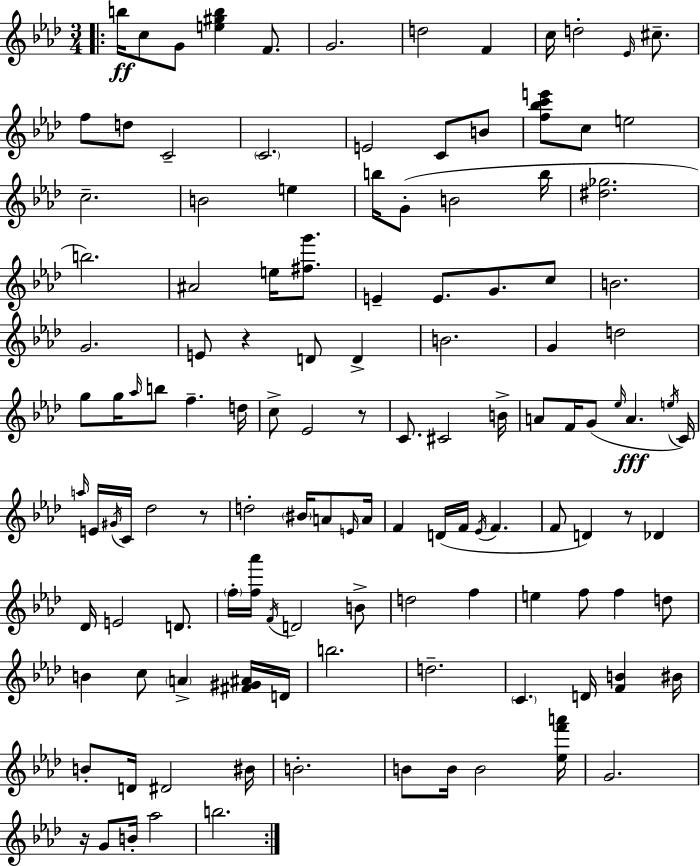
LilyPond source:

{
  \clef treble
  \numericTimeSignature
  \time 3/4
  \key aes \major
  \repeat volta 2 { \bar ".|:" b''16\ff c''8 g'8 <e'' gis'' b''>4 f'8. | g'2. | d''2 f'4 | c''16 d''2-. \grace { ees'16 } cis''8.-- | \break f''8 d''8 c'2-- | \parenthesize c'2. | e'2 c'8 b'8 | <f'' bes'' c''' e'''>8 c''8 e''2 | \break c''2.-- | b'2 e''4 | b''16 g'8-.( b'2 b''16 | <dis'' ges''>2. | \break b''2.) | ais'2 e''16 <fis'' g'''>8. | e'4-- e'8. g'8. c''8 | b'2. | \break g'2. | e'8 r4 d'8 d'4-> | b'2. | g'4 d''2 | \break g''8 g''16 \grace { aes''16 } b''8 f''4.-- d''16 | c''8-> ees'2 r8 | c'8. cis'2 b'16-> | a'8 f'16 g'8( \grace { ees''16 } a'4.\fff \acciaccatura { e''16 }) c'16 | \break \grace { a''16 } e'16 \acciaccatura { gis'16 } c'16 des''2 r8 | d''2-. \parenthesize bis'16 a'8 \grace { e'16 } a'16 | f'4 d'16( f'16 \acciaccatura { ees'16 } f'4. | f'8 d'4) r8 des'4 | \break des'16 e'2 d'8. | \parenthesize f''16-. <f'' aes'''>16 \acciaccatura { f'16 } d'2 b'8-> | d''2 f''4 | e''4 f''8 f''4 d''8 | \break b'4 c''8 \parenthesize a'4-> <fis' gis' ais'>16 d'16 | b''2. | d''2.-- | \parenthesize c'4. d'16 <f' b'>4 bis'16 | \break b'8-. d'16 dis'2 bis'16 | b'2.-. | b'8 b'16 b'2 <ees'' f''' a'''>16 | g'2. | \break r16 g'8 b'16-. aes''2 | b''2. | }
}